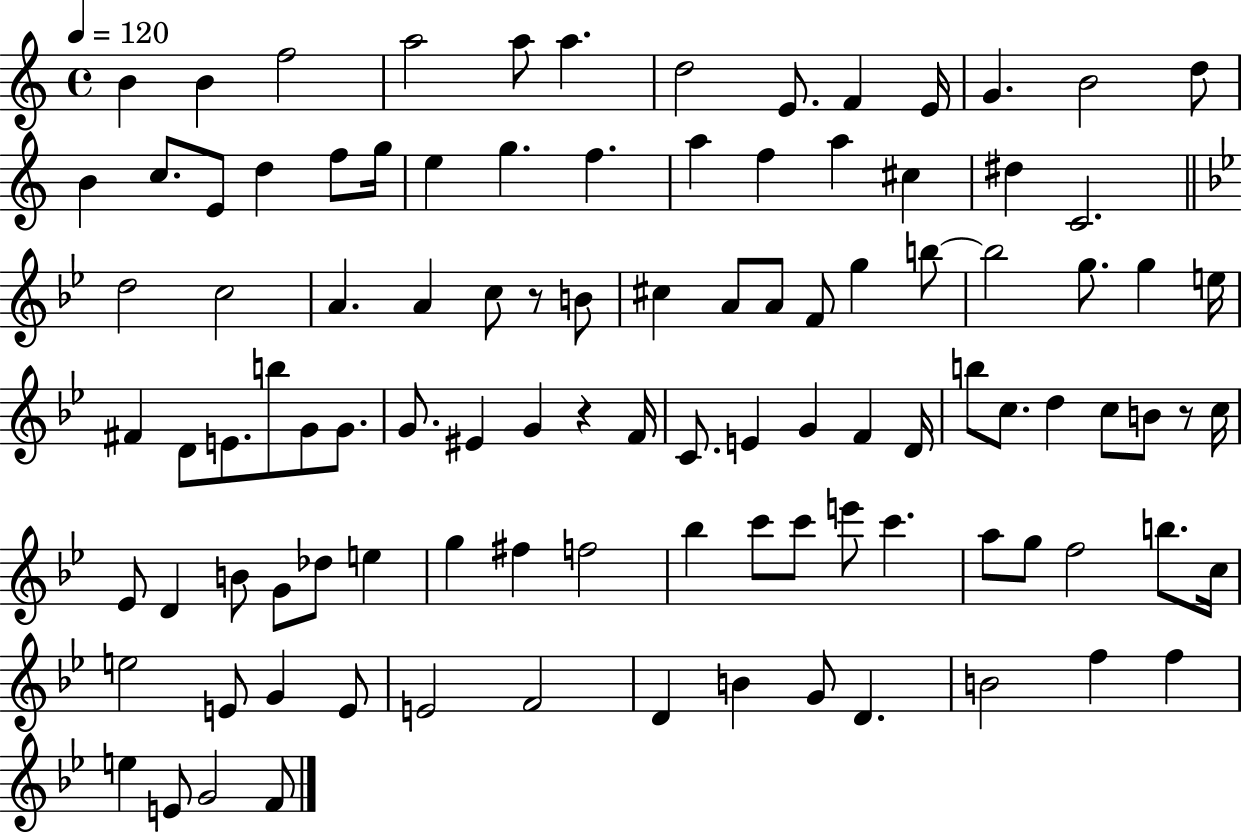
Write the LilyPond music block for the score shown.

{
  \clef treble
  \time 4/4
  \defaultTimeSignature
  \key c \major
  \tempo 4 = 120
  b'4 b'4 f''2 | a''2 a''8 a''4. | d''2 e'8. f'4 e'16 | g'4. b'2 d''8 | \break b'4 c''8. e'8 d''4 f''8 g''16 | e''4 g''4. f''4. | a''4 f''4 a''4 cis''4 | dis''4 c'2. | \break \bar "||" \break \key bes \major d''2 c''2 | a'4. a'4 c''8 r8 b'8 | cis''4 a'8 a'8 f'8 g''4 b''8~ | b''2 g''8. g''4 e''16 | \break fis'4 d'8 e'8. b''8 g'8 g'8. | g'8. eis'4 g'4 r4 f'16 | c'8. e'4 g'4 f'4 d'16 | b''8 c''8. d''4 c''8 b'8 r8 c''16 | \break ees'8 d'4 b'8 g'8 des''8 e''4 | g''4 fis''4 f''2 | bes''4 c'''8 c'''8 e'''8 c'''4. | a''8 g''8 f''2 b''8. c''16 | \break e''2 e'8 g'4 e'8 | e'2 f'2 | d'4 b'4 g'8 d'4. | b'2 f''4 f''4 | \break e''4 e'8 g'2 f'8 | \bar "|."
}